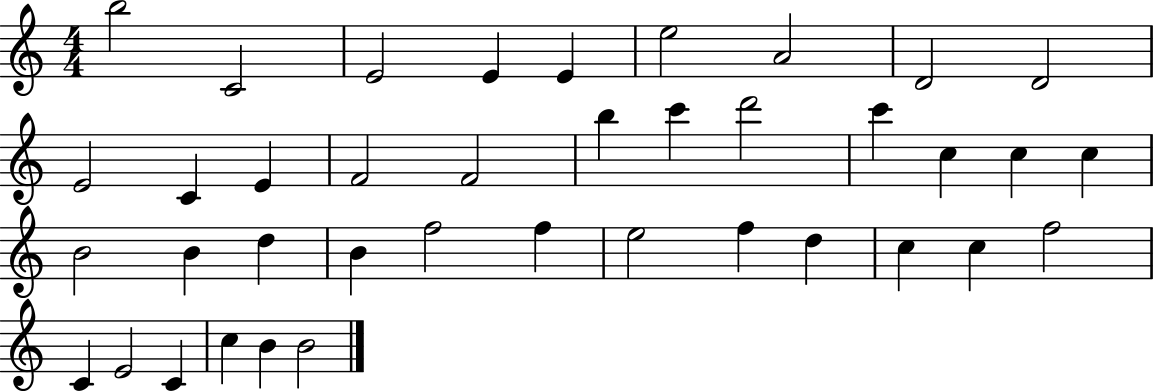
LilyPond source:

{
  \clef treble
  \numericTimeSignature
  \time 4/4
  \key c \major
  b''2 c'2 | e'2 e'4 e'4 | e''2 a'2 | d'2 d'2 | \break e'2 c'4 e'4 | f'2 f'2 | b''4 c'''4 d'''2 | c'''4 c''4 c''4 c''4 | \break b'2 b'4 d''4 | b'4 f''2 f''4 | e''2 f''4 d''4 | c''4 c''4 f''2 | \break c'4 e'2 c'4 | c''4 b'4 b'2 | \bar "|."
}